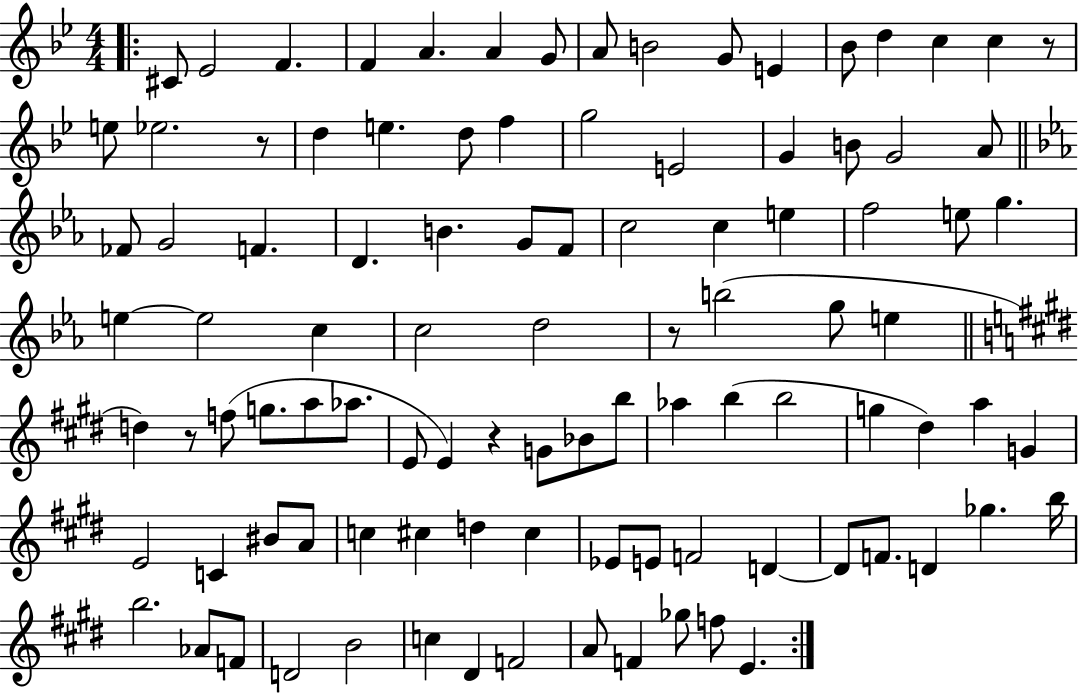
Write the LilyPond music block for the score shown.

{
  \clef treble
  \numericTimeSignature
  \time 4/4
  \key bes \major
  \repeat volta 2 { \bar ".|:" cis'8 ees'2 f'4. | f'4 a'4. a'4 g'8 | a'8 b'2 g'8 e'4 | bes'8 d''4 c''4 c''4 r8 | \break e''8 ees''2. r8 | d''4 e''4. d''8 f''4 | g''2 e'2 | g'4 b'8 g'2 a'8 | \break \bar "||" \break \key ees \major fes'8 g'2 f'4. | d'4. b'4. g'8 f'8 | c''2 c''4 e''4 | f''2 e''8 g''4. | \break e''4~ e''2 c''4 | c''2 d''2 | r8 b''2( g''8 e''4 | \bar "||" \break \key e \major d''4) r8 f''8( g''8. a''8 aes''8. | e'8 e'4) r4 g'8 bes'8 b''8 | aes''4 b''4( b''2 | g''4 dis''4) a''4 g'4 | \break e'2 c'4 bis'8 a'8 | c''4 cis''4 d''4 cis''4 | ees'8 e'8 f'2 d'4~ | d'8 f'8. d'4 ges''4. b''16 | \break b''2. aes'8 f'8 | d'2 b'2 | c''4 dis'4 f'2 | a'8 f'4 ges''8 f''8 e'4. | \break }
}